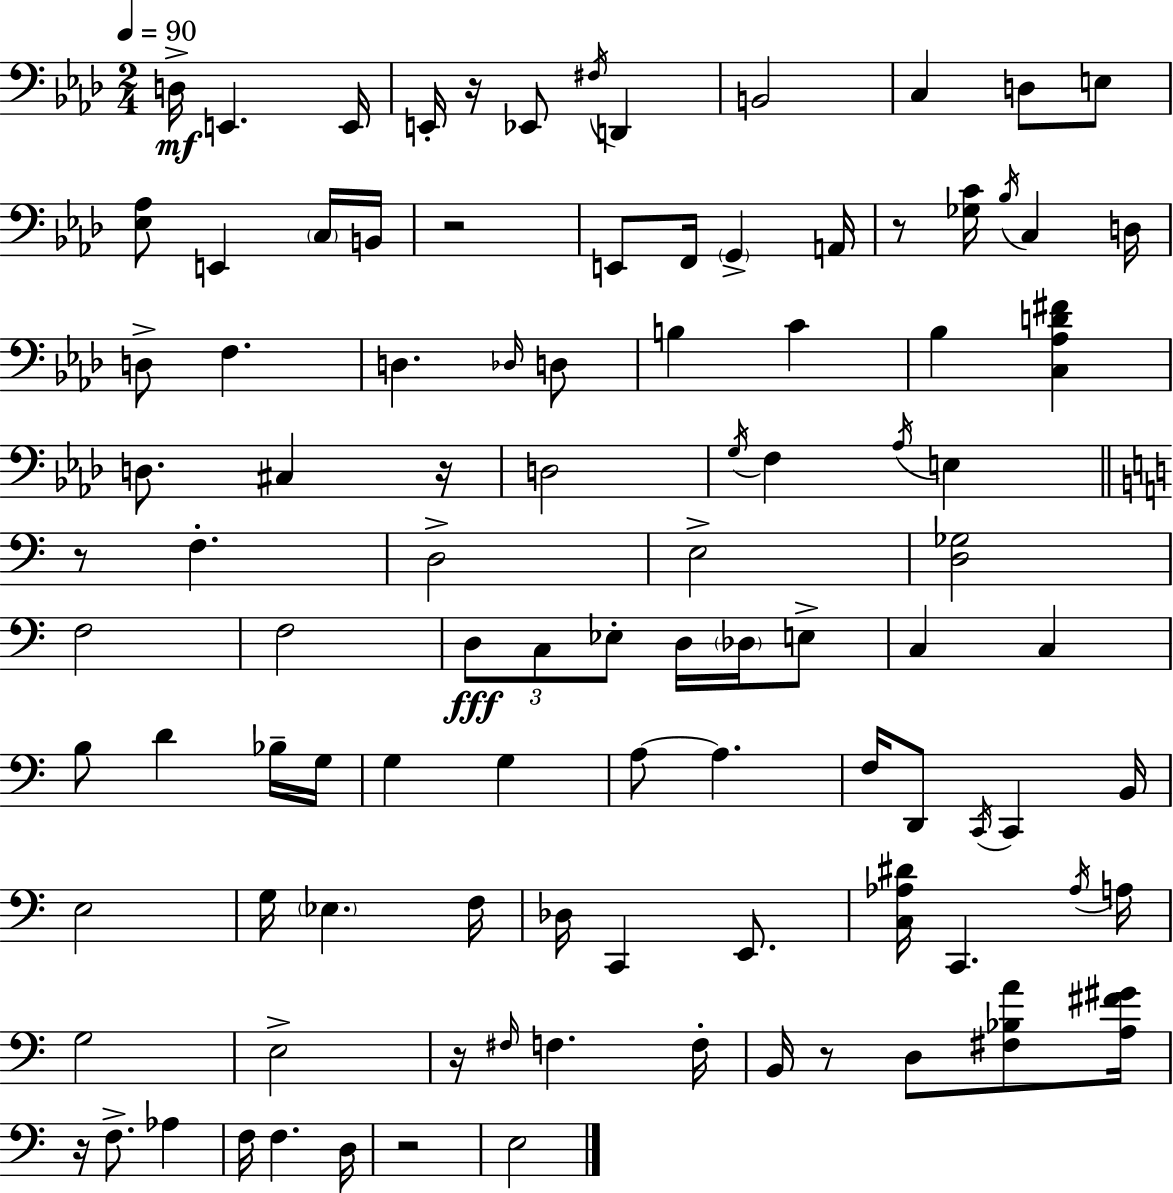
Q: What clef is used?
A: bass